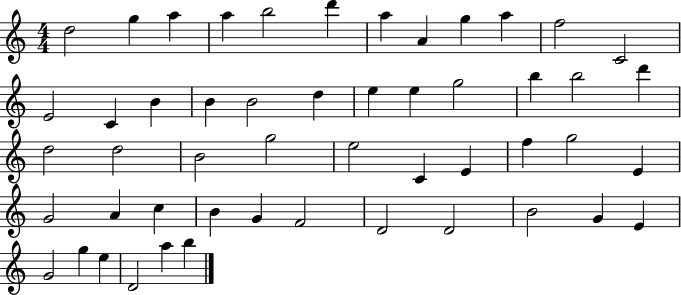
X:1
T:
M:4/4
L:1/8
K:C
d4 g2 a2 | a2 b4 d'2 | a2 A2 g2 a2 | f4 C4 |
E4 C2 B2 | B2 B4 d2 | e2 e2 g4 | b2 b4 d'2 |
d4 d4 | B4 g4 | e4 C2 E2 | f2 g4 E2 |
G4 A2 c2 | B2 G2 F4 | D4 D4 | B4 G2 E2 |
G4 g2 e2 | D4 a2 b2 |]